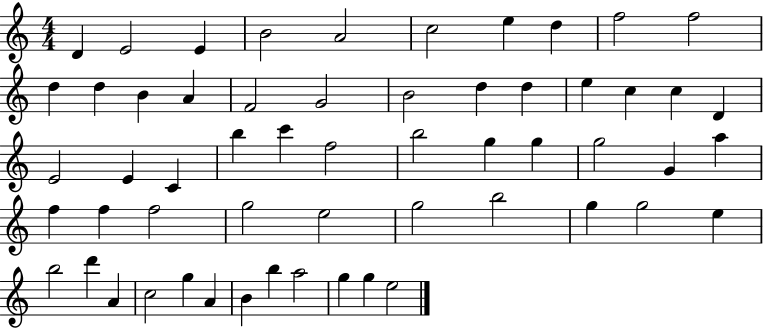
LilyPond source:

{
  \clef treble
  \numericTimeSignature
  \time 4/4
  \key c \major
  d'4 e'2 e'4 | b'2 a'2 | c''2 e''4 d''4 | f''2 f''2 | \break d''4 d''4 b'4 a'4 | f'2 g'2 | b'2 d''4 d''4 | e''4 c''4 c''4 d'4 | \break e'2 e'4 c'4 | b''4 c'''4 f''2 | b''2 g''4 g''4 | g''2 g'4 a''4 | \break f''4 f''4 f''2 | g''2 e''2 | g''2 b''2 | g''4 g''2 e''4 | \break b''2 d'''4 a'4 | c''2 g''4 a'4 | b'4 b''4 a''2 | g''4 g''4 e''2 | \break \bar "|."
}